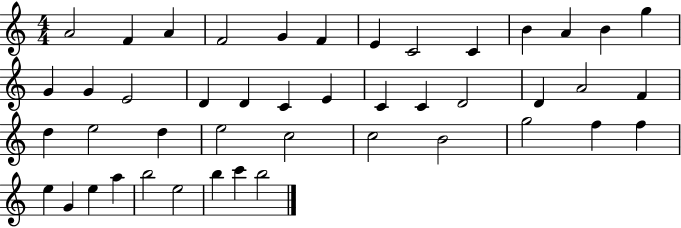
{
  \clef treble
  \numericTimeSignature
  \time 4/4
  \key c \major
  a'2 f'4 a'4 | f'2 g'4 f'4 | e'4 c'2 c'4 | b'4 a'4 b'4 g''4 | \break g'4 g'4 e'2 | d'4 d'4 c'4 e'4 | c'4 c'4 d'2 | d'4 a'2 f'4 | \break d''4 e''2 d''4 | e''2 c''2 | c''2 b'2 | g''2 f''4 f''4 | \break e''4 g'4 e''4 a''4 | b''2 e''2 | b''4 c'''4 b''2 | \bar "|."
}